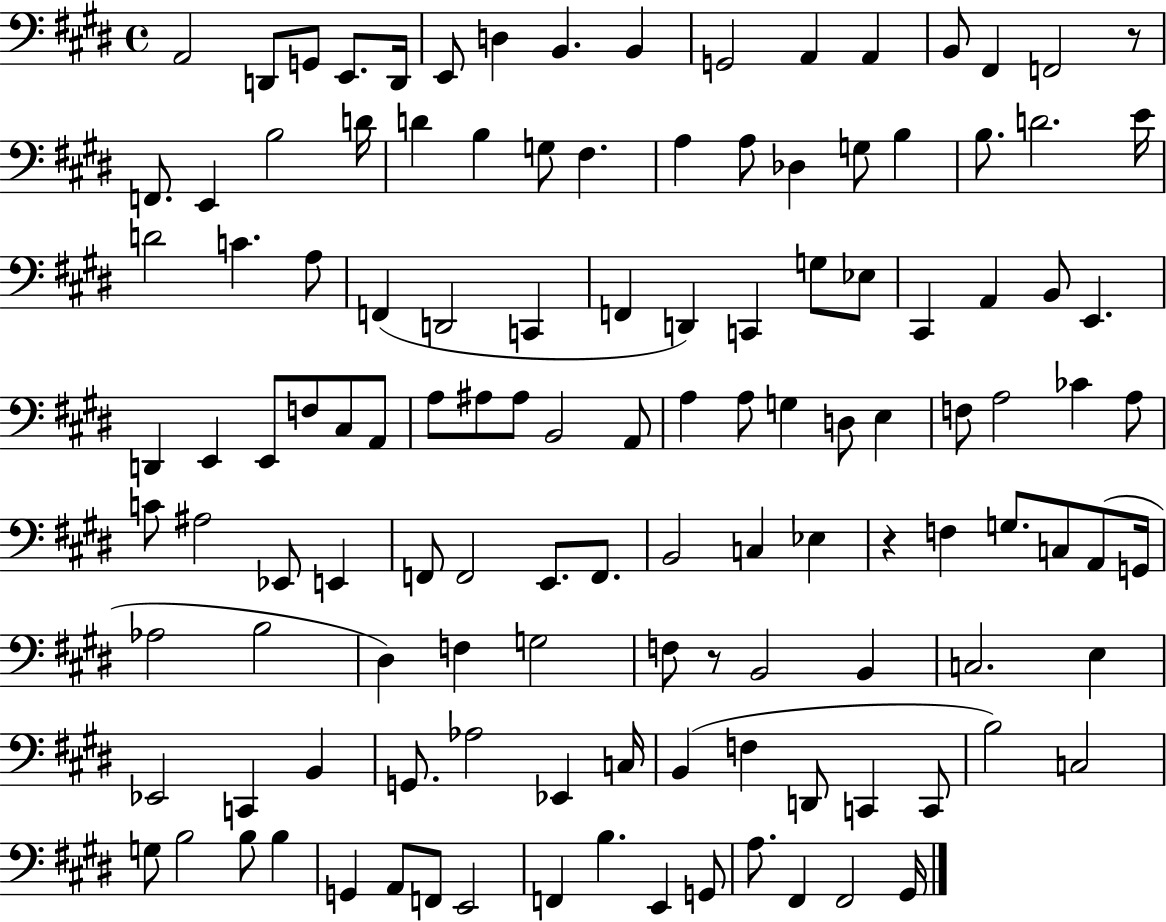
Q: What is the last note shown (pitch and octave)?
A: G#2